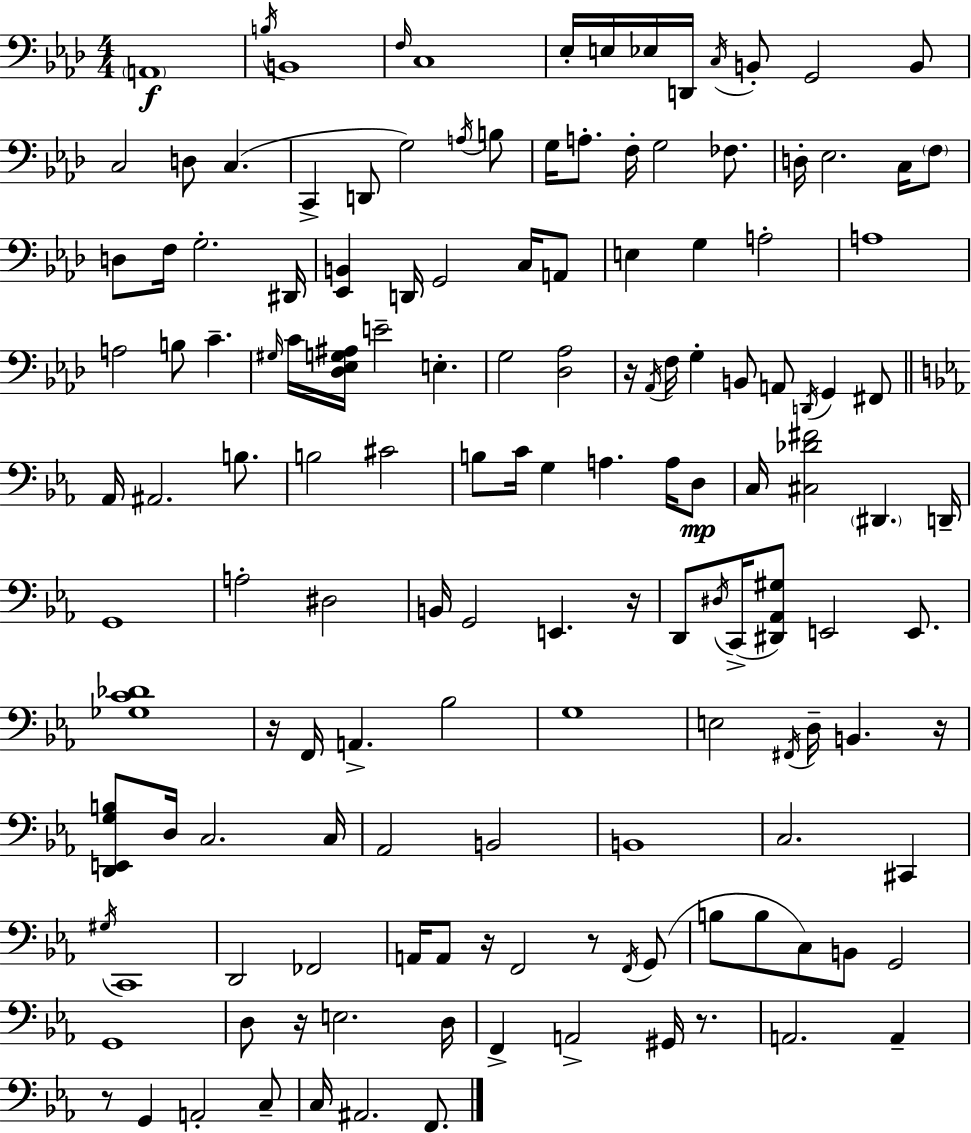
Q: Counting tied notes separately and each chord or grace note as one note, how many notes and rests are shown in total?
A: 144